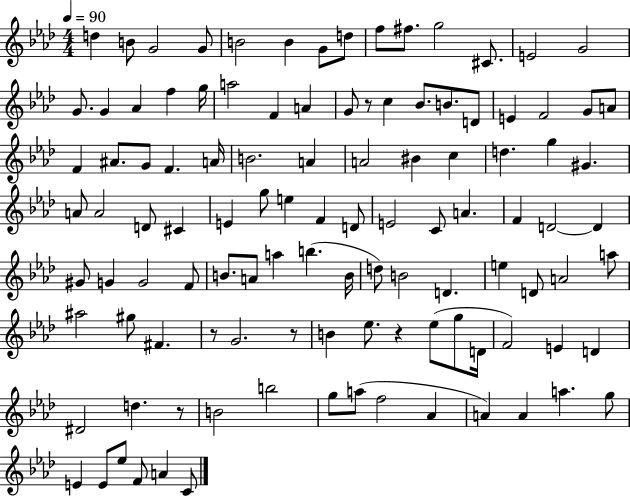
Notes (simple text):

D5/q B4/e G4/h G4/e B4/h B4/q G4/e D5/e F5/e F#5/e. G5/h C#4/e. E4/h G4/h G4/e. G4/q Ab4/q F5/q G5/s A5/h F4/q A4/q G4/e R/e C5/q Bb4/e. B4/e. D4/e E4/q F4/h G4/e A4/e F4/q A#4/e. G4/e F4/q. A4/s B4/h. A4/q A4/h B#4/q C5/q D5/q. G5/q G#4/q. A4/e A4/h D4/e C#4/q E4/q G5/e E5/q F4/q D4/e E4/h C4/e A4/q. F4/q D4/h D4/q G#4/e G4/q G4/h F4/e B4/e. A4/e A5/q B5/q. B4/s D5/e B4/h D4/q. E5/q D4/e A4/h A5/e A#5/h G#5/e F#4/q. R/e G4/h. R/e B4/q Eb5/e. R/q Eb5/e G5/e D4/s F4/h E4/q D4/q D#4/h D5/q. R/e B4/h B5/h G5/e A5/e F5/h Ab4/q A4/q A4/q A5/q. G5/e E4/q E4/e Eb5/e F4/e A4/q C4/e